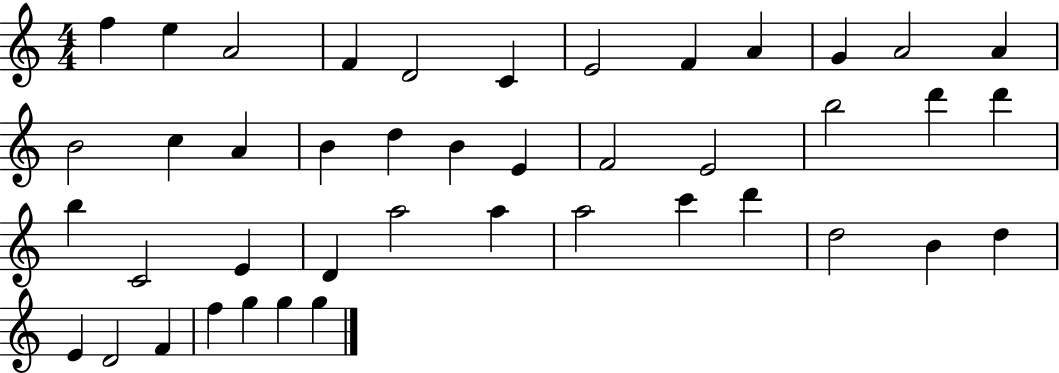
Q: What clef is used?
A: treble